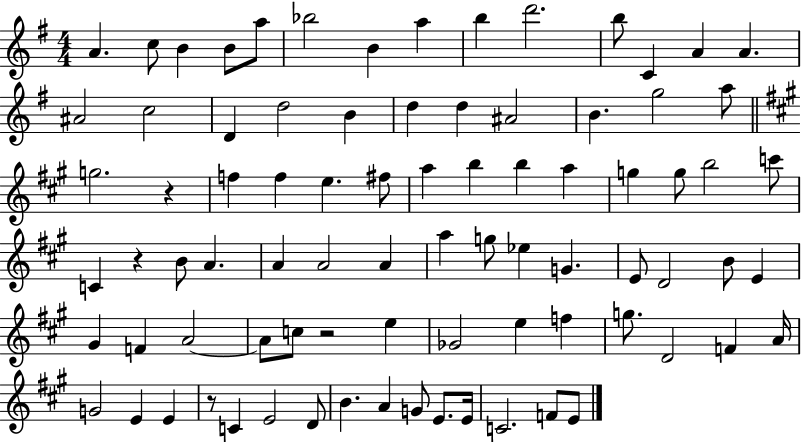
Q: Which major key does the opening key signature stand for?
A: G major